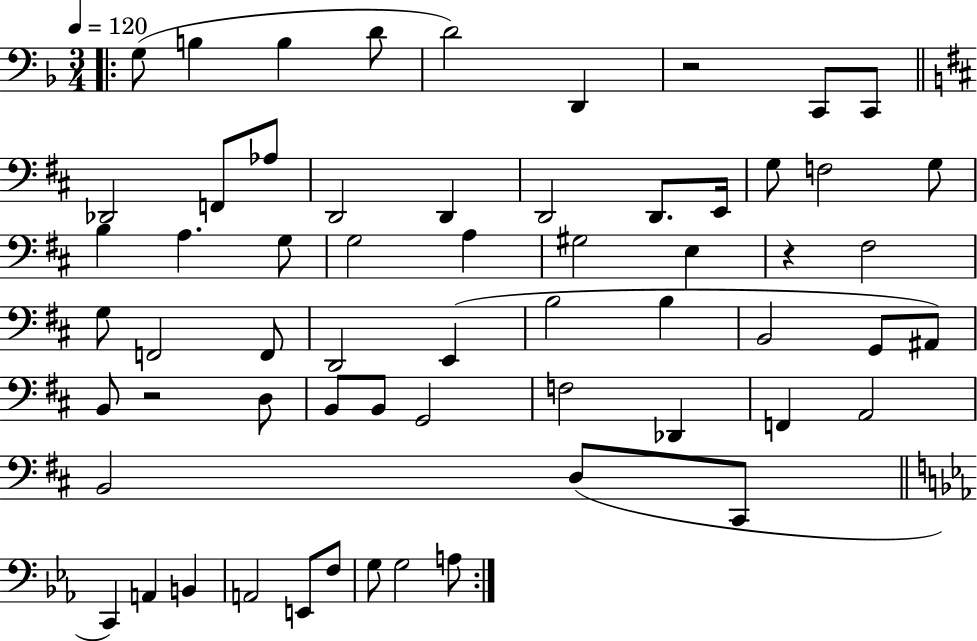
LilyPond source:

{
  \clef bass
  \numericTimeSignature
  \time 3/4
  \key f \major
  \tempo 4 = 120
  \repeat volta 2 { \bar ".|:" g8( b4 b4 d'8 | d'2) d,4 | r2 c,8 c,8 | \bar "||" \break \key d \major des,2 f,8 aes8 | d,2 d,4 | d,2 d,8. e,16 | g8 f2 g8 | \break b4 a4. g8 | g2 a4 | gis2 e4 | r4 fis2 | \break g8 f,2 f,8 | d,2 e,4( | b2 b4 | b,2 g,8 ais,8) | \break b,8 r2 d8 | b,8 b,8 g,2 | f2 des,4 | f,4 a,2 | \break b,2 d8( cis,8 | \bar "||" \break \key c \minor c,4) a,4 b,4 | a,2 e,8 f8 | g8 g2 a8 | }
}